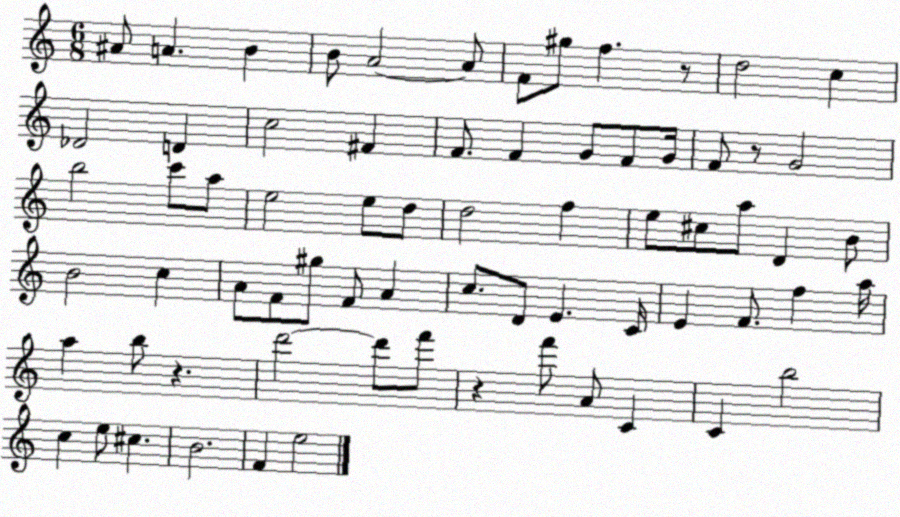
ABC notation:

X:1
T:
M:6/8
L:1/8
K:C
^A =A3 B2 | B A4- A | F ^g f3 z | d4 c2 |
_D4 =D2 | c4 ^F2 | F3/2 F2 G F G/2 | F z G4 |
b4 c' a | e4 e d | d4 f2 | e ^c a D2 B |
B4 c2 | A F ^g F A2 | c3/2 D E3 C/2 | E2 F3/2 f2 a/2 |
a2 b z3 | d'4- d' f' | z2 f' A C2 | C2 b4 |
c2 e ^c3 | B6 | F2 e4 |]